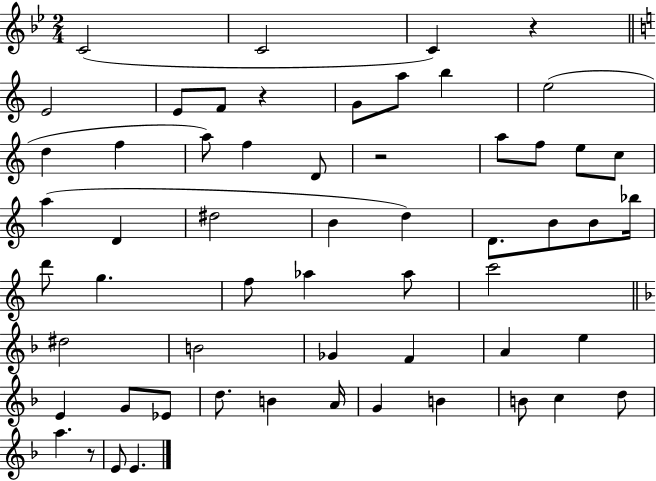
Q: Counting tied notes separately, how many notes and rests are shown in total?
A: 58